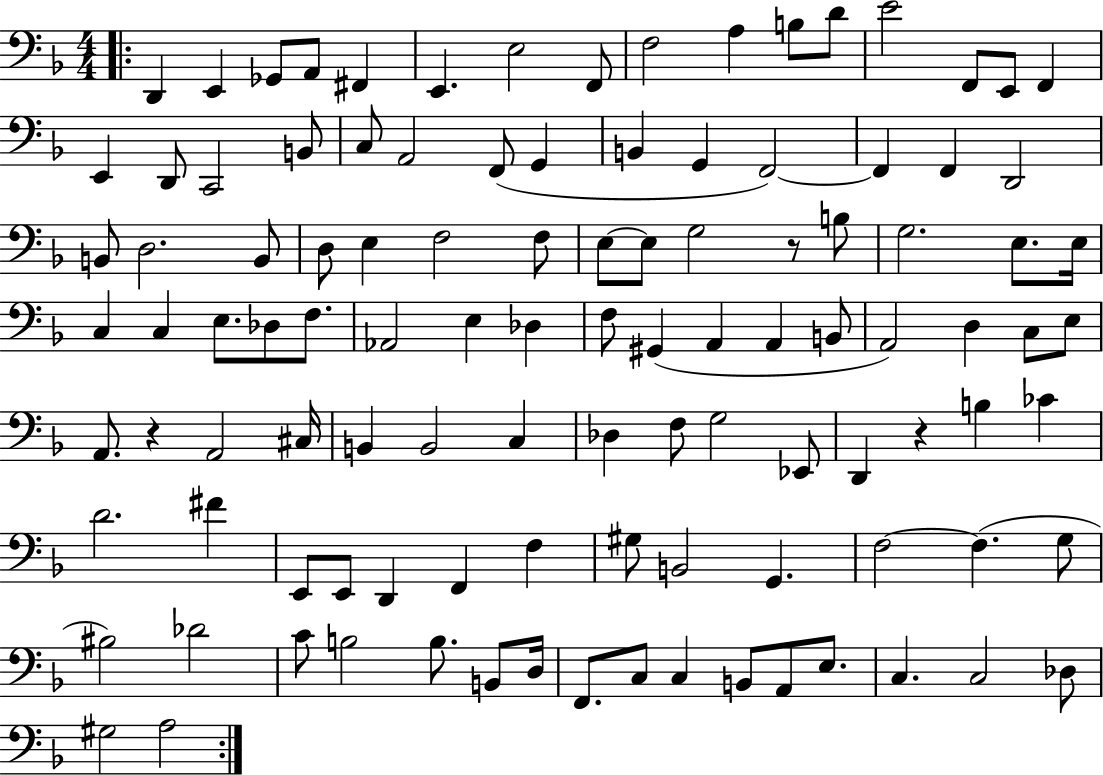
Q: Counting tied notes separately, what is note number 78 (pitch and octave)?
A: E2